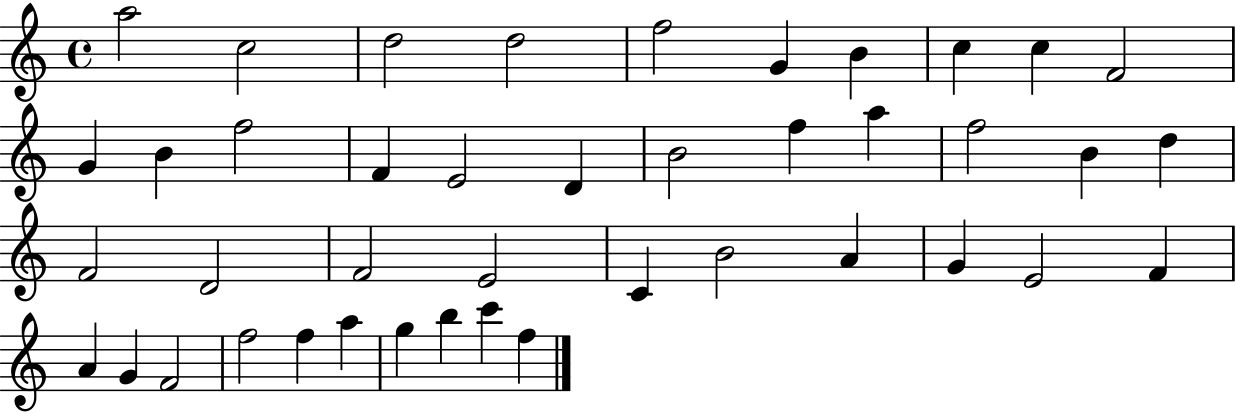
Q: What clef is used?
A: treble